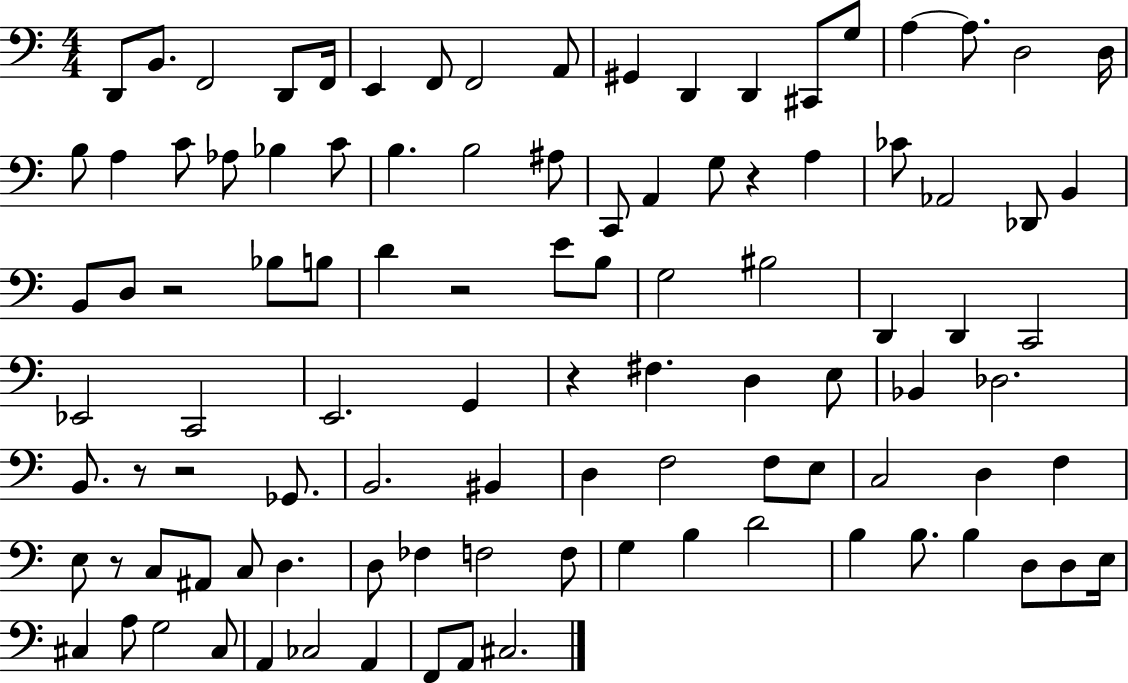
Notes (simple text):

D2/e B2/e. F2/h D2/e F2/s E2/q F2/e F2/h A2/e G#2/q D2/q D2/q C#2/e G3/e A3/q A3/e. D3/h D3/s B3/e A3/q C4/e Ab3/e Bb3/q C4/e B3/q. B3/h A#3/e C2/e A2/q G3/e R/q A3/q Cb4/e Ab2/h Db2/e B2/q B2/e D3/e R/h Bb3/e B3/e D4/q R/h E4/e B3/e G3/h B#3/h D2/q D2/q C2/h Eb2/h C2/h E2/h. G2/q R/q F#3/q. D3/q E3/e Bb2/q Db3/h. B2/e. R/e R/h Gb2/e. B2/h. B#2/q D3/q F3/h F3/e E3/e C3/h D3/q F3/q E3/e R/e C3/e A#2/e C3/e D3/q. D3/e Fb3/q F3/h F3/e G3/q B3/q D4/h B3/q B3/e. B3/q D3/e D3/e E3/s C#3/q A3/e G3/h C#3/e A2/q Cb3/h A2/q F2/e A2/e C#3/h.